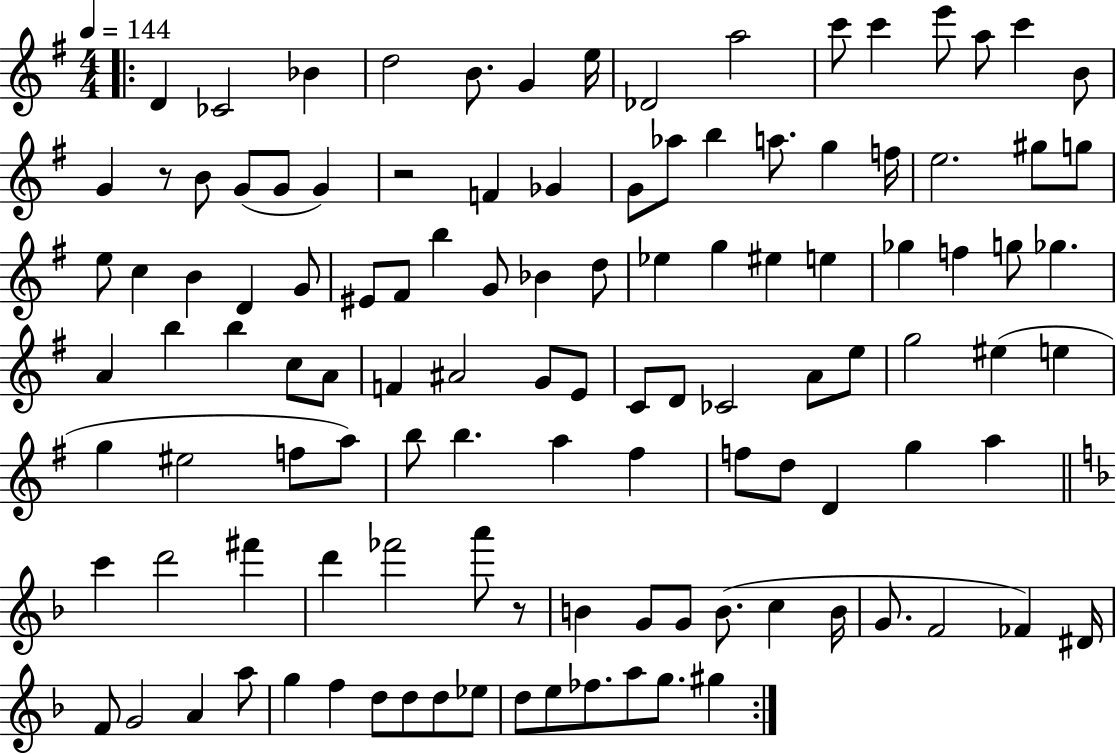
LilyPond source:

{
  \clef treble
  \numericTimeSignature
  \time 4/4
  \key g \major
  \tempo 4 = 144
  \repeat volta 2 { \bar ".|:" d'4 ces'2 bes'4 | d''2 b'8. g'4 e''16 | des'2 a''2 | c'''8 c'''4 e'''8 a''8 c'''4 b'8 | \break g'4 r8 b'8 g'8( g'8 g'4) | r2 f'4 ges'4 | g'8 aes''8 b''4 a''8. g''4 f''16 | e''2. gis''8 g''8 | \break e''8 c''4 b'4 d'4 g'8 | eis'8 fis'8 b''4 g'8 bes'4 d''8 | ees''4 g''4 eis''4 e''4 | ges''4 f''4 g''8 ges''4. | \break a'4 b''4 b''4 c''8 a'8 | f'4 ais'2 g'8 e'8 | c'8 d'8 ces'2 a'8 e''8 | g''2 eis''4( e''4 | \break g''4 eis''2 f''8 a''8) | b''8 b''4. a''4 fis''4 | f''8 d''8 d'4 g''4 a''4 | \bar "||" \break \key f \major c'''4 d'''2 fis'''4 | d'''4 fes'''2 a'''8 r8 | b'4 g'8 g'8 b'8.( c''4 b'16 | g'8. f'2 fes'4) dis'16 | \break f'8 g'2 a'4 a''8 | g''4 f''4 d''8 d''8 d''8 ees''8 | d''8 e''8 fes''8. a''8 g''8. gis''4 | }
}